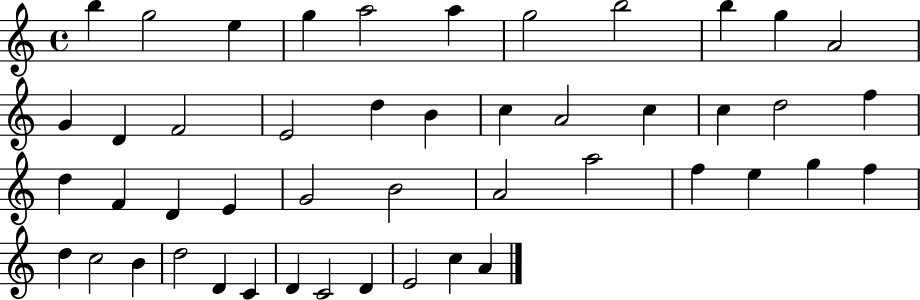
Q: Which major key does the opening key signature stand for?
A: C major